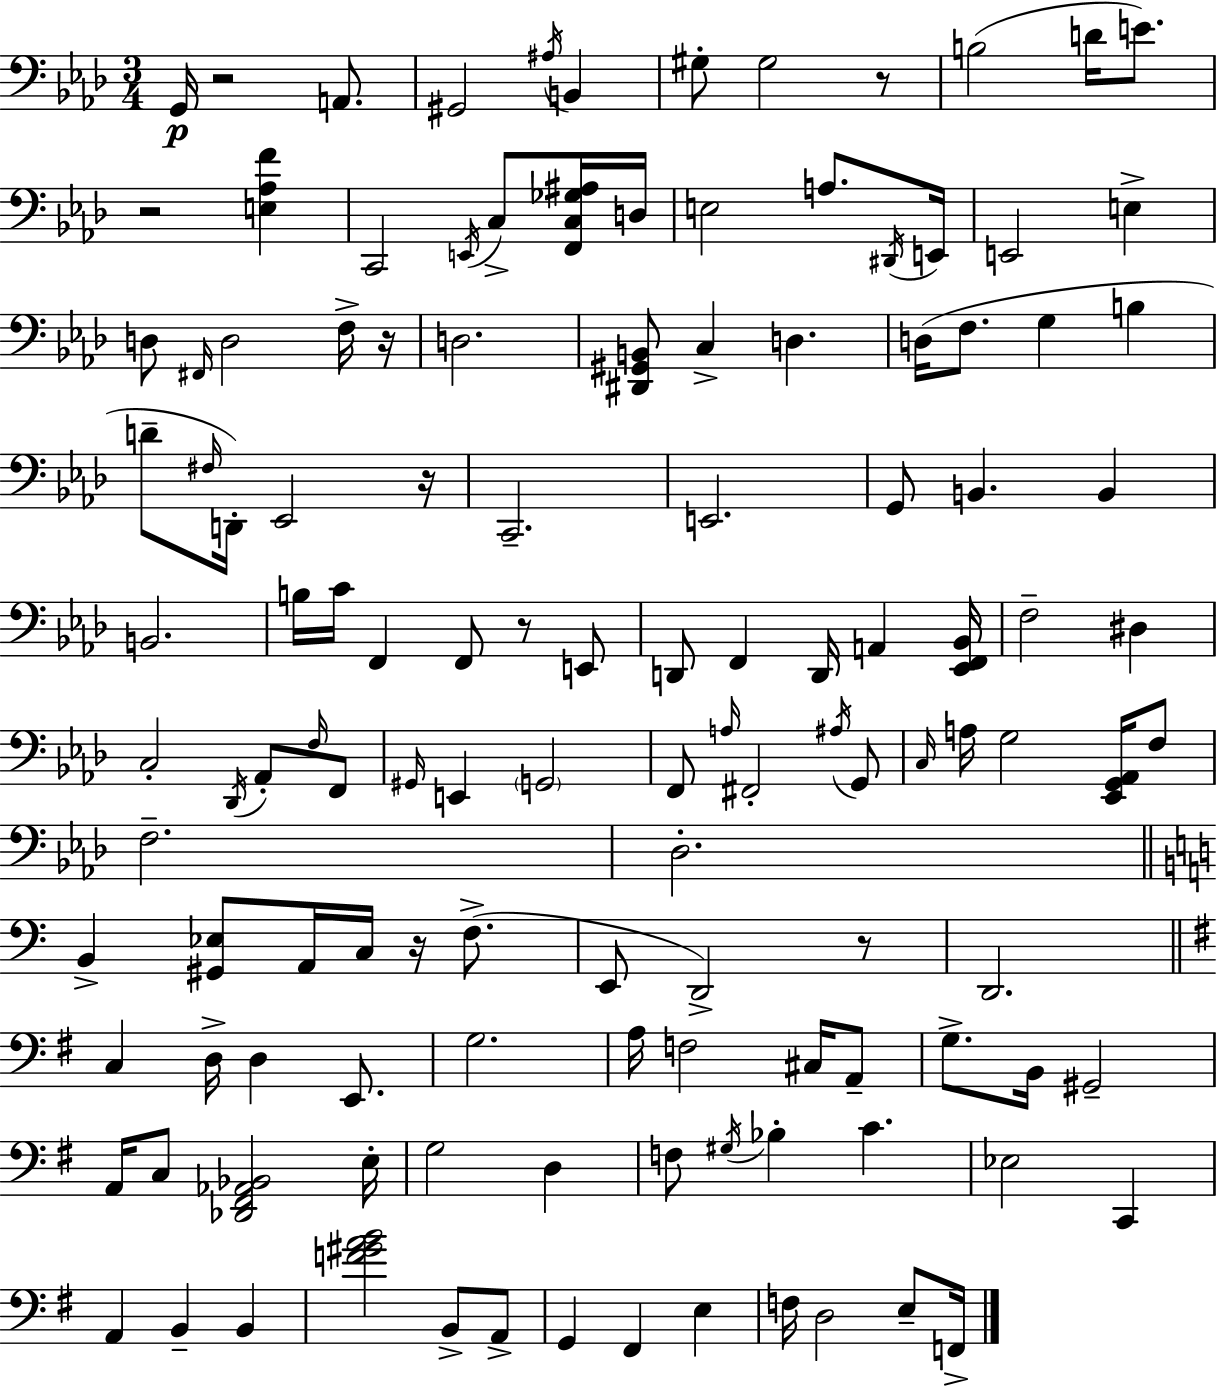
{
  \clef bass
  \numericTimeSignature
  \time 3/4
  \key f \minor
  g,16\p r2 a,8. | gis,2 \acciaccatura { ais16 } b,4 | gis8-. gis2 r8 | b2( d'16 e'8.) | \break r2 <e aes f'>4 | c,2 \acciaccatura { e,16 } c8-> <f, c ges ais>16 d16 | e2 a8. \acciaccatura { dis,16 } e,16 | e,2 e4-> | \break d8 \grace { fis,16 } d2 f16-> r16 | d2. | <dis, gis, b,>8 c4-> d4. | d16( f8. g4 b4 | \break d'8-- \grace { fis16 }) d,16-. ees,2 r16 | c,2.-- | e,2. | g,8 b,4. b,4 | \break b,2. | b16 c'16 f,4 f,8 r8 e,8 | d,8 f,4 d,16 a,4 <ees, f, bes,>16 | f2-- dis4 | \break c2-. \acciaccatura { des,16 } aes,8-. \grace { f16 } f,8 | \grace { gis,16 } e,4 \parenthesize g,2 | f,8 \grace { a16 } fis,2-. \acciaccatura { ais16 } g,8 | \grace { c16 } a16 g2 <ees, g, aes,>16 f8 | \break f2.-- | des2.-. | \bar "||" \break \key c \major b,4-> <gis, ees>8 a,16 c16 r16 f8.->( | e,8 d,2->) r8 | d,2. | \bar "||" \break \key e \minor c4 d16-> d4 e,8. | g2. | a16 f2 cis16 a,8-- | g8.-> b,16 gis,2-- | \break a,16 c8 <des, fis, aes, bes,>2 e16-. | g2 d4 | f8 \acciaccatura { gis16 } bes4-. c'4. | ees2 c,4 | \break a,4 b,4-- b,4 | <f' gis' a' b'>2 b,8-> a,8-> | g,4 fis,4 e4 | f16 d2 e8-- f,16-> | \break \bar "|."
}